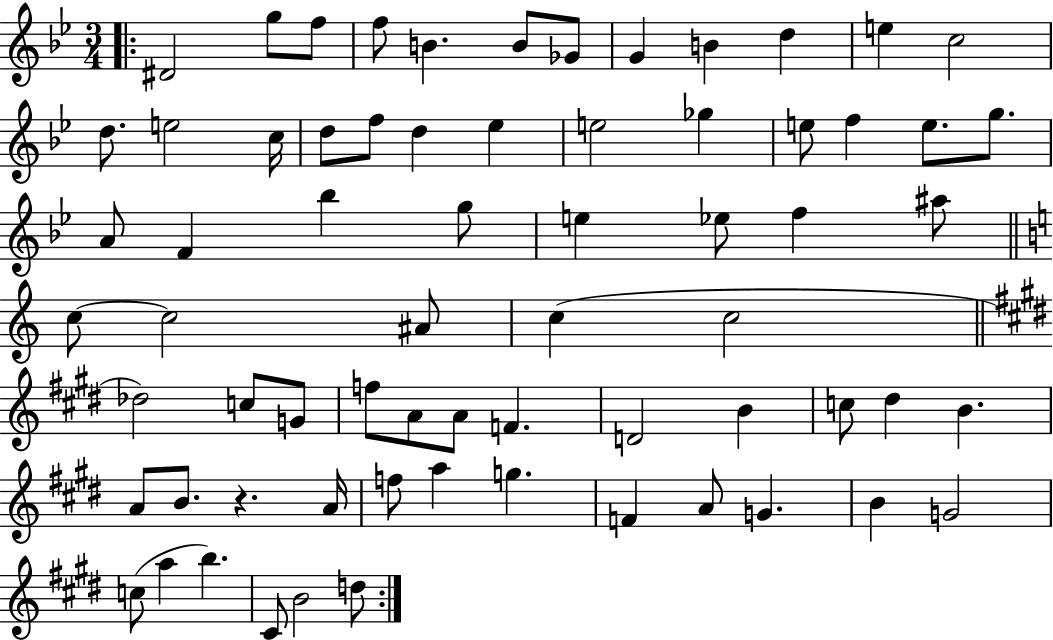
X:1
T:
M:3/4
L:1/8
K:Bb
|: ^D4 g f | f =B3 =B _G | G2 =B2 d2 | =e2 c4 |
d3/2 =e4 c/2 | d f d2 e2 | =e4 _g2 | =e f2 =e3/2 g3/2 |
A F2 b2 g | =e2 _e f2 ^a ||
K:C
c- c4 ^A | (c2 c4 ||
K:E
_d4) =c =G | =f A A =F3 | =D4 B2 | =c d2 B3 |
A B3/2 z3 A/2 | =f a2 =g3 | =F2 A =G3 | B2 =G4 |
(=c a2 b3) | C B4 =d :|